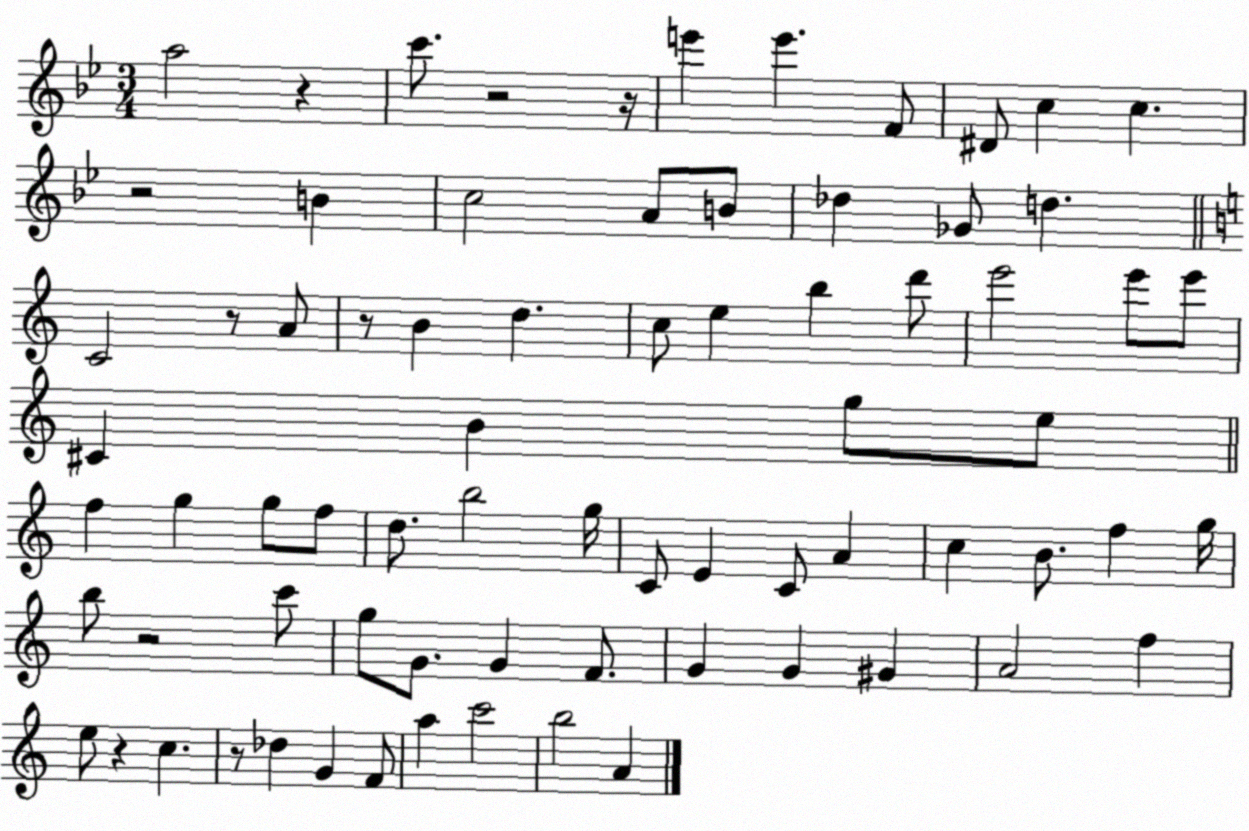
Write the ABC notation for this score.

X:1
T:
M:3/4
L:1/8
K:Bb
a4 z2 | c'3/2 z4 z/2 | =e'2 =e'3 F | ^D c2 c3 |
z4 =B2 | c4 A =B | _d2 _G =d3 ||
K:Am
C4 z A | z B2 d3 | c e2 b2 d' | e'4 e' e' |
^C2 B2 g e ||
K:C
f2 g2 g f | d3/2 b4 g/2 | C E2 C A2 | c2 B3/2 f2 g/2 |
b z4 c' | g G3/2 G2 F3/2 | G2 G2 ^G2 | A4 f2 |
e z2 c3 | z _d2 G2 F | a2 c'4 | b4 A2 |]